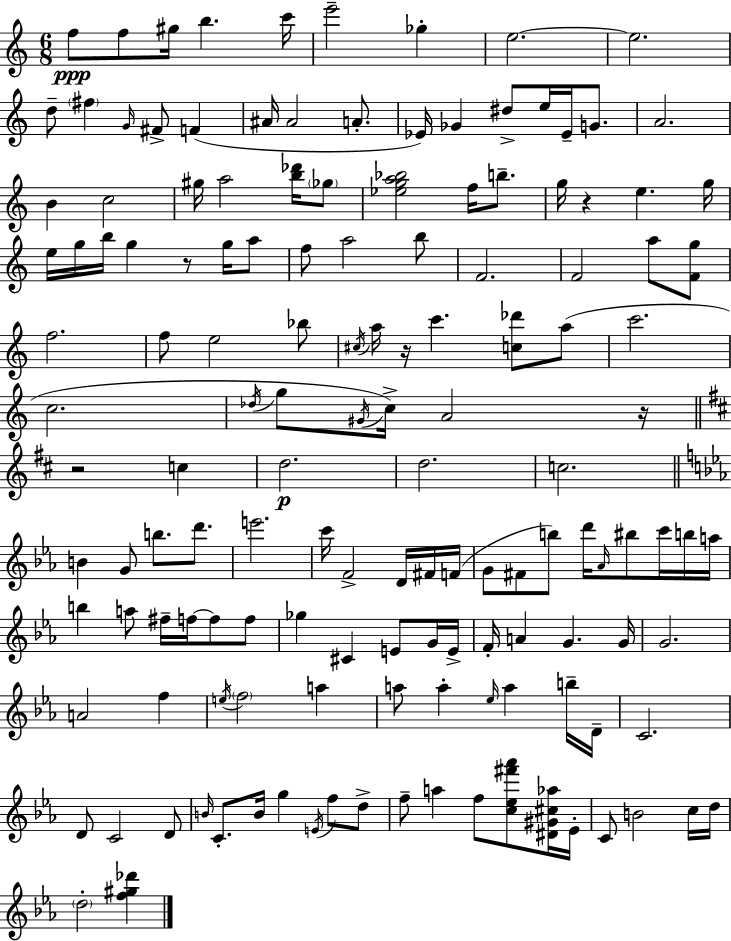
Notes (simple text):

F5/e F5/e G#5/s B5/q. C6/s E6/h Gb5/q E5/h. E5/h. D5/e F#5/q {G4/s} F#4/e F4/q A#4/s A#4/h A4/e. Eb4/s Gb4/q D#5/e E5/s Eb4/s G4/e. A4/h. B4/q C5/h G#5/s A5/h [B5,Db6]/s Gb5/e [Eb5,G5,A5,Bb5]/h F5/s B5/e. G5/s R/q E5/q. G5/s E5/s G5/s B5/s G5/q R/e G5/s A5/e F5/e A5/h B5/e F4/h. F4/h A5/e [F4,G5]/e F5/h. F5/e E5/h Bb5/e {C#5/s} A5/s R/s C6/q. [C5,Db6]/e A5/e C6/h. C5/h. {Db5/s} G5/e {G#4/s} C5/s A4/h R/s R/h C5/q D5/h. D5/h. C5/h. B4/q G4/e B5/e. D6/e. E6/h. C6/s F4/h D4/s F#4/s F4/s G4/e F#4/e B5/e D6/s {Ab4/s} B#5/e C6/s B5/s A5/s B5/q A5/e F#5/s F5/s F5/e F5/e Gb5/q C#4/q E4/e G4/s E4/s F4/s A4/q G4/q. G4/s G4/h. A4/h F5/q {E5/s} F5/h A5/q A5/e A5/q {Eb5/s} A5/q B5/s D4/s C4/h. D4/e C4/h D4/e {B4/s} C4/e. B4/s G5/q {E4/s} F5/e D5/e F5/e A5/q F5/e [C5,Eb5,F#6,Ab6]/e [D#4,G#4,C#5,Ab5]/s Eb4/s C4/e B4/h C5/s D5/s D5/h [F5,G#5,Db6]/q